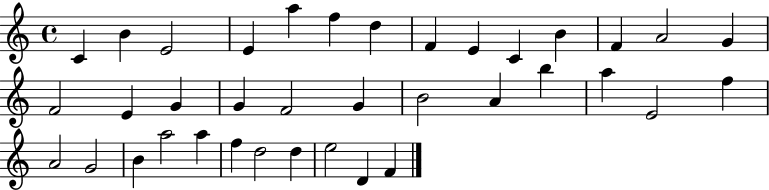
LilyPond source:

{
  \clef treble
  \time 4/4
  \defaultTimeSignature
  \key c \major
  c'4 b'4 e'2 | e'4 a''4 f''4 d''4 | f'4 e'4 c'4 b'4 | f'4 a'2 g'4 | \break f'2 e'4 g'4 | g'4 f'2 g'4 | b'2 a'4 b''4 | a''4 e'2 f''4 | \break a'2 g'2 | b'4 a''2 a''4 | f''4 d''2 d''4 | e''2 d'4 f'4 | \break \bar "|."
}